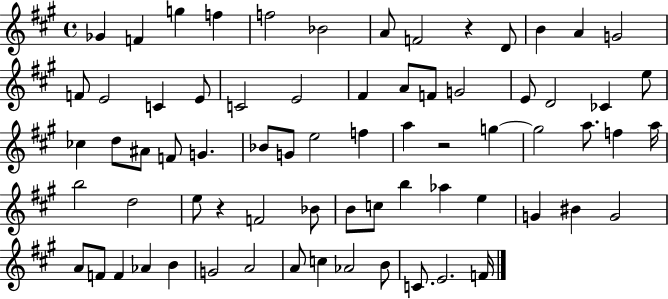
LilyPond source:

{
  \clef treble
  \time 4/4
  \defaultTimeSignature
  \key a \major
  ges'4 f'4 g''4 f''4 | f''2 bes'2 | a'8 f'2 r4 d'8 | b'4 a'4 g'2 | \break f'8 e'2 c'4 e'8 | c'2 e'2 | fis'4 a'8 f'8 g'2 | e'8 d'2 ces'4 e''8 | \break ces''4 d''8 ais'8 f'8 g'4. | bes'8 g'8 e''2 f''4 | a''4 r2 g''4~ | g''2 a''8. f''4 a''16 | \break b''2 d''2 | e''8 r4 f'2 bes'8 | b'8 c''8 b''4 aes''4 e''4 | g'4 bis'4 g'2 | \break a'8 f'8 f'4 aes'4 b'4 | g'2 a'2 | a'8 c''4 aes'2 b'8 | c'8. e'2. f'16 | \break \bar "|."
}